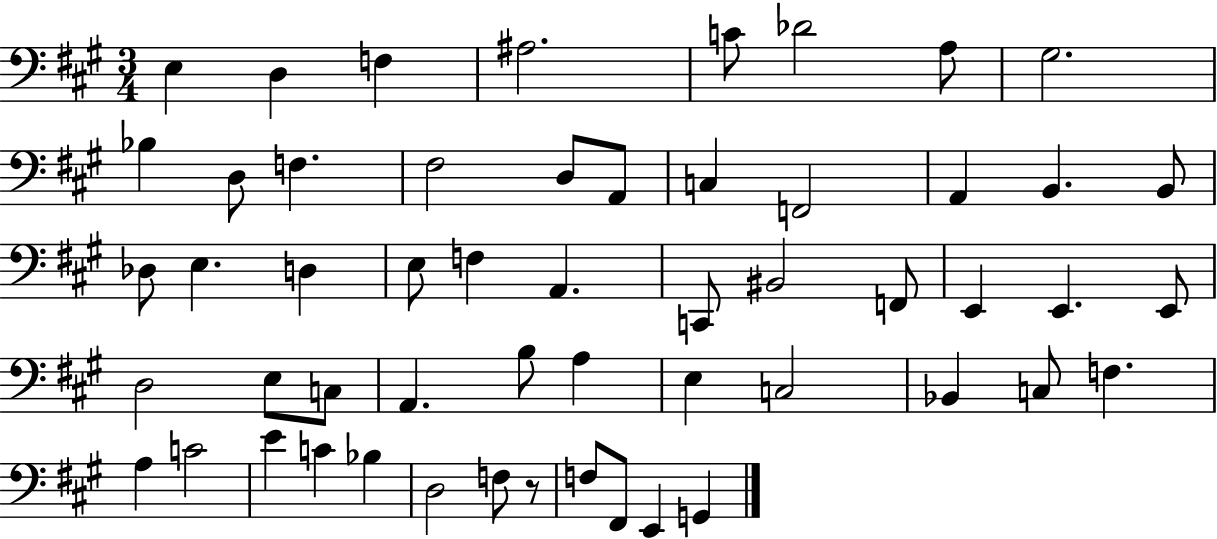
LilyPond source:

{
  \clef bass
  \numericTimeSignature
  \time 3/4
  \key a \major
  e4 d4 f4 | ais2. | c'8 des'2 a8 | gis2. | \break bes4 d8 f4. | fis2 d8 a,8 | c4 f,2 | a,4 b,4. b,8 | \break des8 e4. d4 | e8 f4 a,4. | c,8 bis,2 f,8 | e,4 e,4. e,8 | \break d2 e8 c8 | a,4. b8 a4 | e4 c2 | bes,4 c8 f4. | \break a4 c'2 | e'4 c'4 bes4 | d2 f8 r8 | f8 fis,8 e,4 g,4 | \break \bar "|."
}